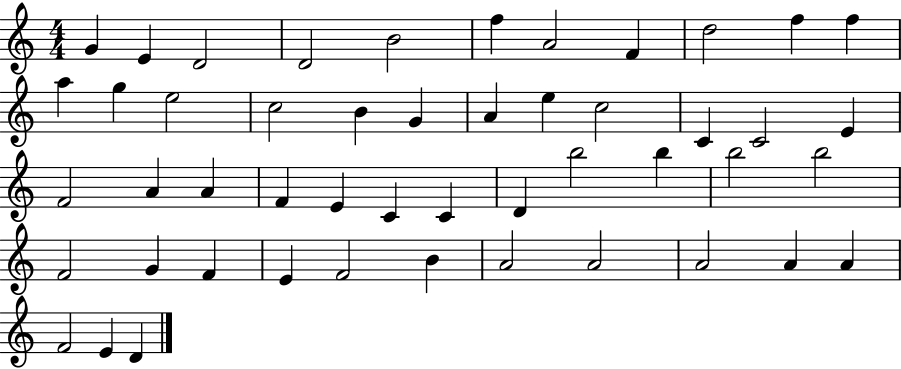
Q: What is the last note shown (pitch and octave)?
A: D4